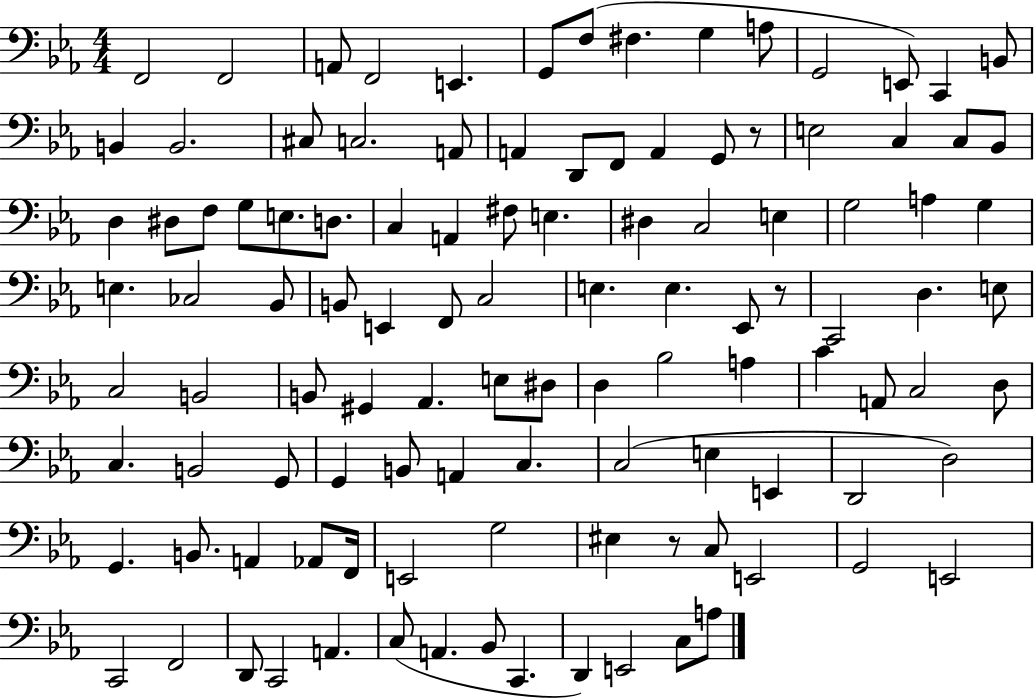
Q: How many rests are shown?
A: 3